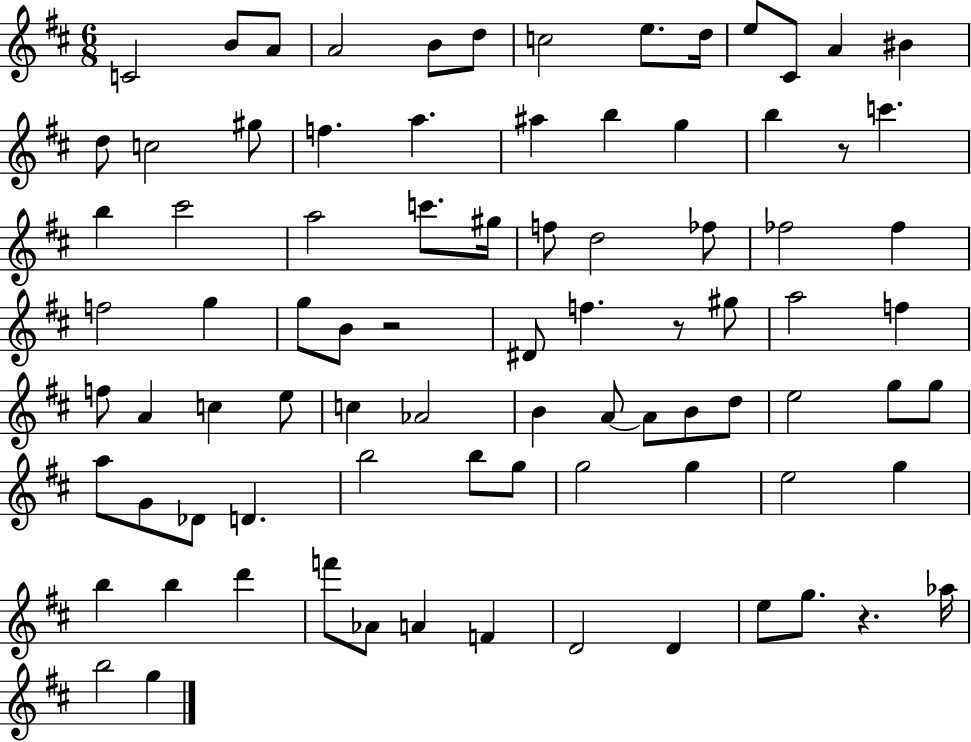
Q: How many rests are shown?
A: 4